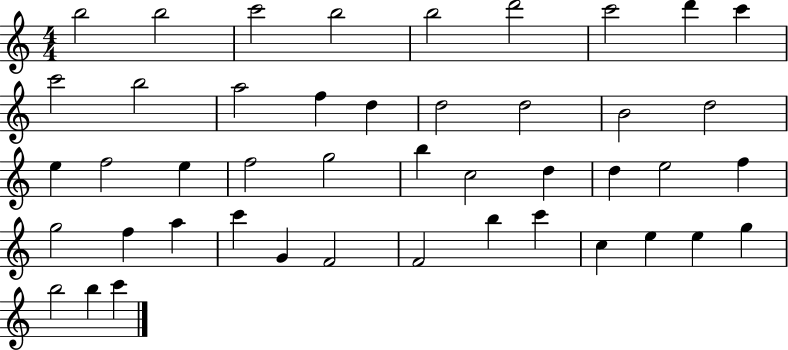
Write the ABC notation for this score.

X:1
T:
M:4/4
L:1/8
K:C
b4 b4 | c'4 b4 | b4 d'4 | c'4 d'2 c'2 |
c'4 b4 | a4 f2 d2 | d4 d4 | B4 d4 |
e2 f4 e2 | f4 g4 | b2 c4 d2 | d2 e4 f2 |
g4 f2 a2 | c'2 G2 F4 | F4 b2 c'2 | c2 e2 e2 g2 |
b4 b2 c'2 |]